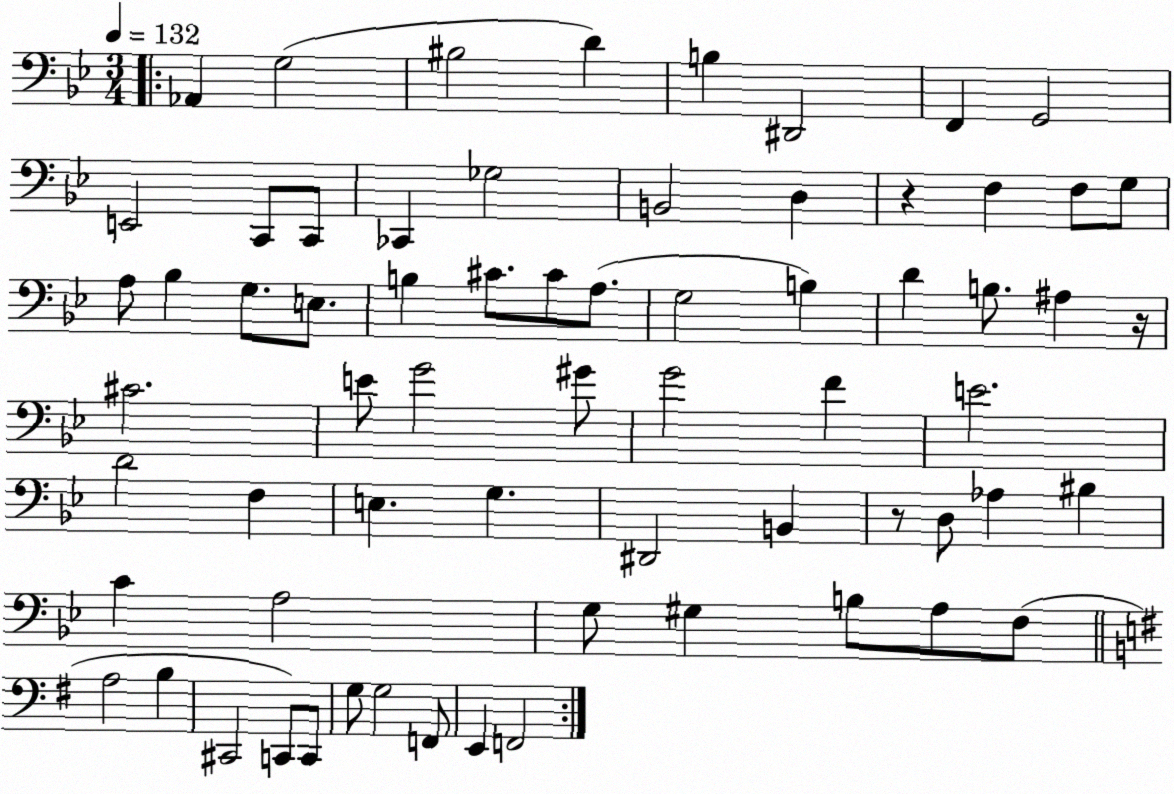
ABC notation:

X:1
T:
M:3/4
L:1/8
Q:1/4=132
K:Bb clef=bass
|: _A,,2 (G,4 | ^B,4 D2) | =B,2 ^D,,4 | F,,2 G,,4 |
=E,,4 C,, C,, | _C,,2 _G,4 | =B,,4 D,2 | z2 F,2 F, G, |
A, B,2 G,3/2 =E,3/2 | =B,2 ^C3/2 ^C (A,3/2 | G,4 =B,2) | D2 =B,3/2 ^A,2 z/2 |
^C6 | =E G4 ^G | G4 F2 | =E6 |
D4 F,2 | =E,3 G,3 | ^D,,4 =B,,2 | z D, _A,2 ^B,2 |
C2 A,4 | G, ^G,2 =B, A, (F, ||
K:G clef=bass
A,4 B,2 | ^C,,4 =C,,) =C,, | G, G,4 =F,, | E,,2 =F,,4 :|